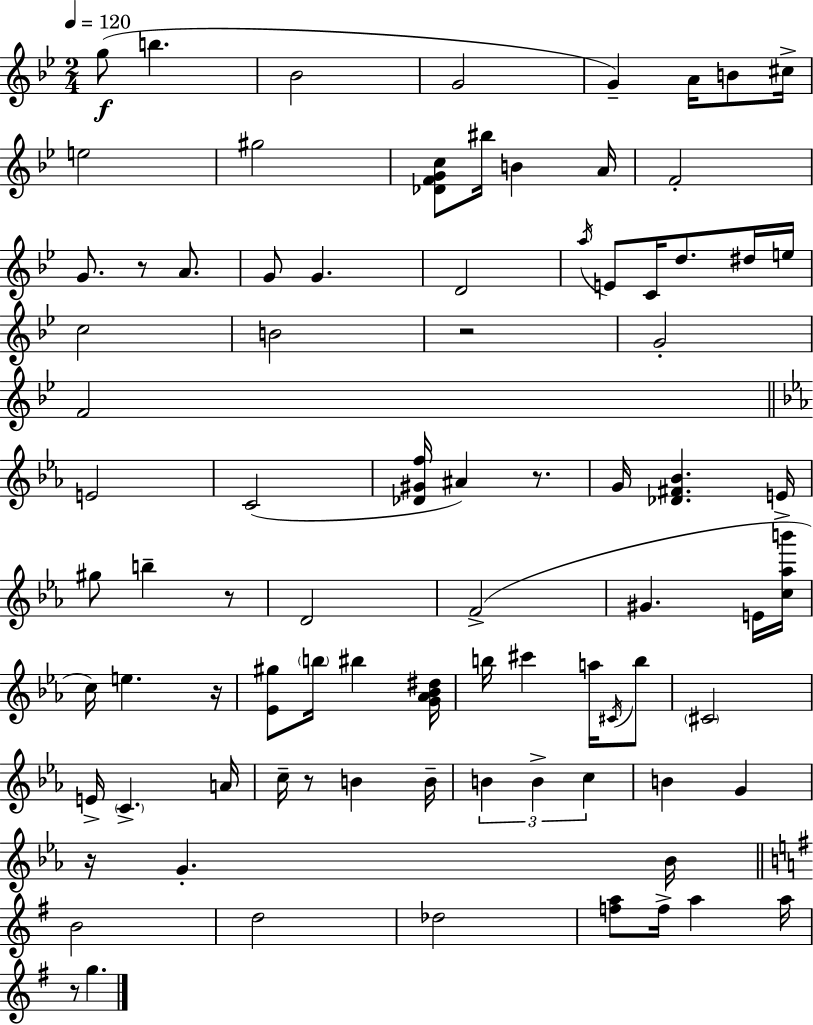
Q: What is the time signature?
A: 2/4